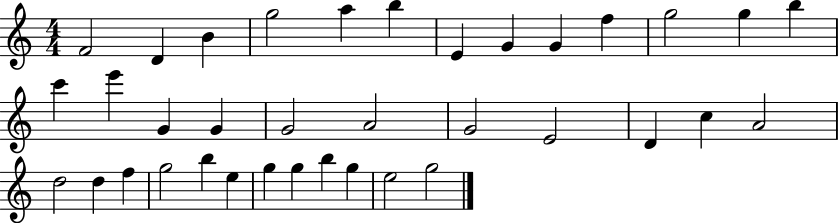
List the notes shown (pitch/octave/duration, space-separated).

F4/h D4/q B4/q G5/h A5/q B5/q E4/q G4/q G4/q F5/q G5/h G5/q B5/q C6/q E6/q G4/q G4/q G4/h A4/h G4/h E4/h D4/q C5/q A4/h D5/h D5/q F5/q G5/h B5/q E5/q G5/q G5/q B5/q G5/q E5/h G5/h